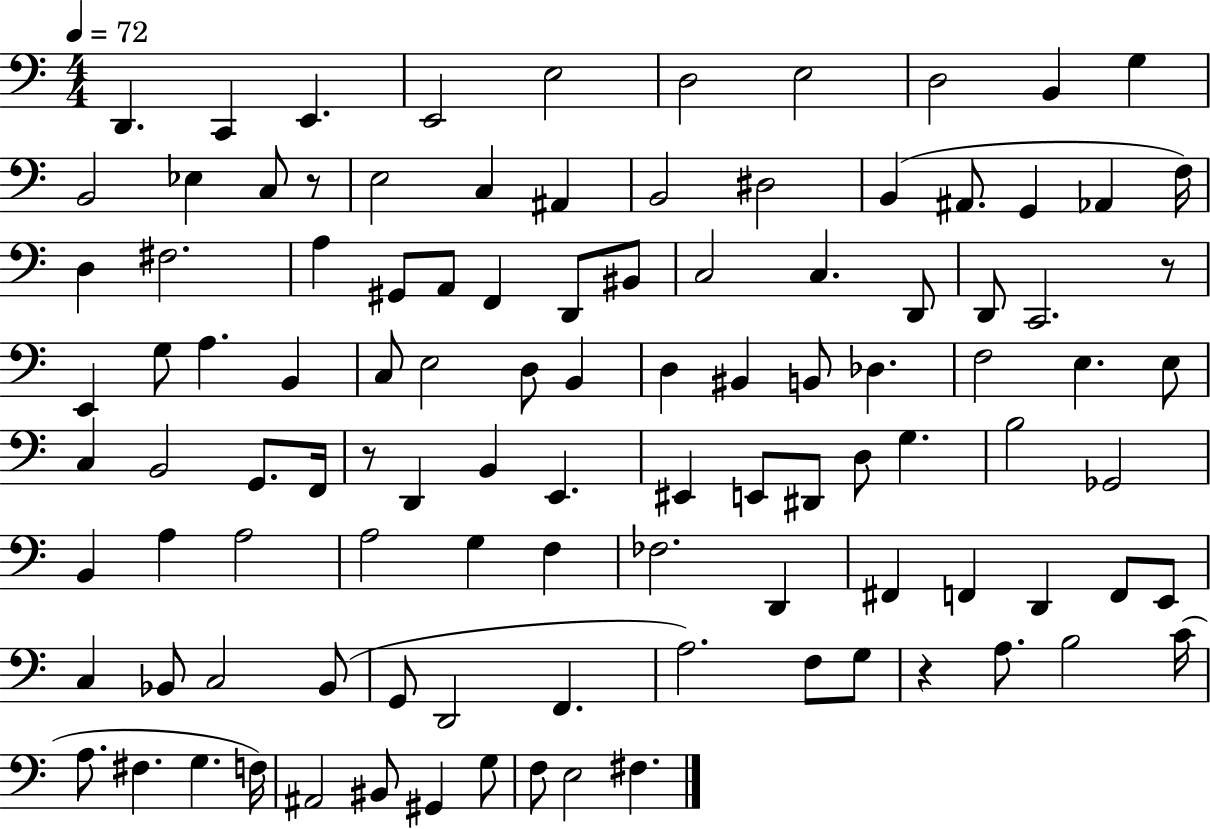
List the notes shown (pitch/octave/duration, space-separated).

D2/q. C2/q E2/q. E2/h E3/h D3/h E3/h D3/h B2/q G3/q B2/h Eb3/q C3/e R/e E3/h C3/q A#2/q B2/h D#3/h B2/q A#2/e. G2/q Ab2/q F3/s D3/q F#3/h. A3/q G#2/e A2/e F2/q D2/e B#2/e C3/h C3/q. D2/e D2/e C2/h. R/e E2/q G3/e A3/q. B2/q C3/e E3/h D3/e B2/q D3/q B#2/q B2/e Db3/q. F3/h E3/q. E3/e C3/q B2/h G2/e. F2/s R/e D2/q B2/q E2/q. E#2/q E2/e D#2/e D3/e G3/q. B3/h Gb2/h B2/q A3/q A3/h A3/h G3/q F3/q Fb3/h. D2/q F#2/q F2/q D2/q F2/e E2/e C3/q Bb2/e C3/h Bb2/e G2/e D2/h F2/q. A3/h. F3/e G3/e R/q A3/e. B3/h C4/s A3/e. F#3/q. G3/q. F3/s A#2/h B#2/e G#2/q G3/e F3/e E3/h F#3/q.